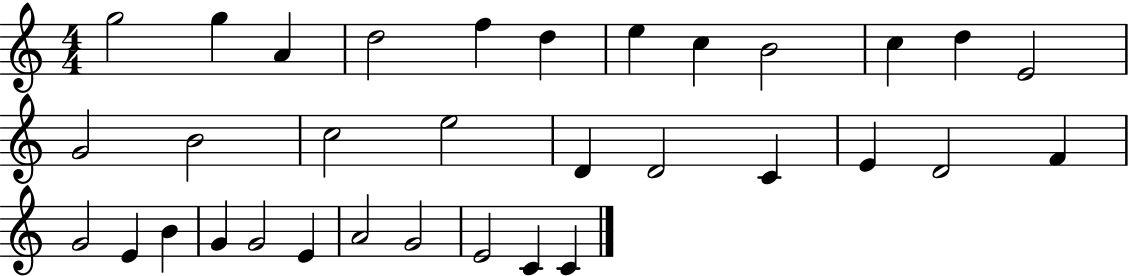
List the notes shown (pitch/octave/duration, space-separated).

G5/h G5/q A4/q D5/h F5/q D5/q E5/q C5/q B4/h C5/q D5/q E4/h G4/h B4/h C5/h E5/h D4/q D4/h C4/q E4/q D4/h F4/q G4/h E4/q B4/q G4/q G4/h E4/q A4/h G4/h E4/h C4/q C4/q